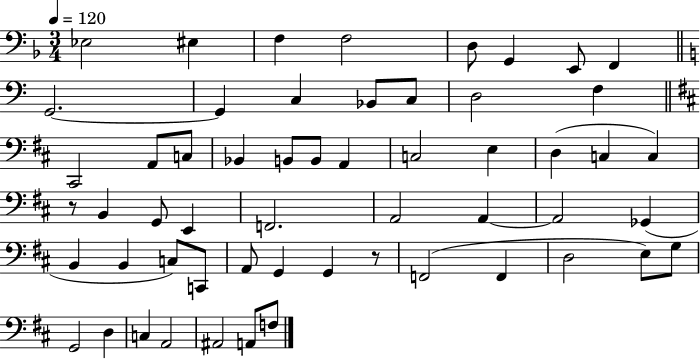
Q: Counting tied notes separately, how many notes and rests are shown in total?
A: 56